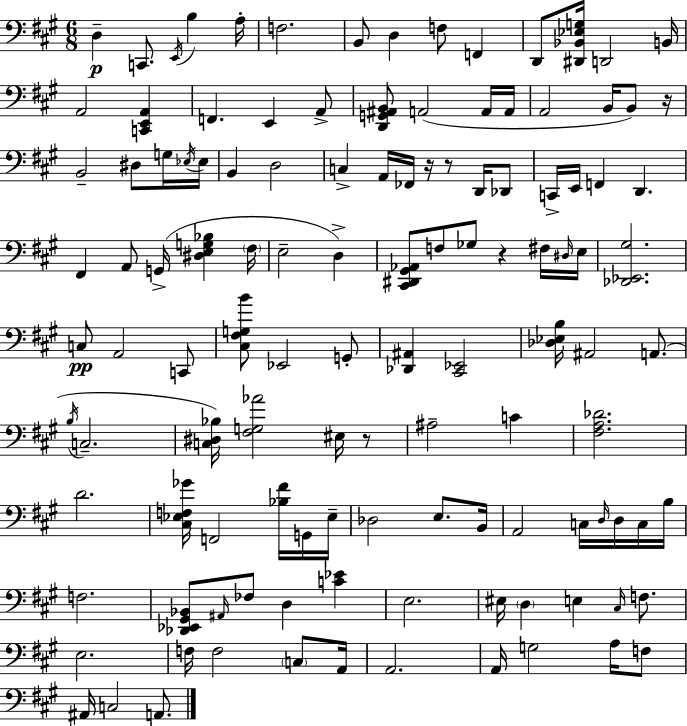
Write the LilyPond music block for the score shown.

{
  \clef bass
  \numericTimeSignature
  \time 6/8
  \key a \major
  d4--\p c,8. \acciaccatura { e,16 } b4 a16-. | f2. | b,8 d4 f8 f,4 | d,8 <dis, bes, ees g>16 d,2 b,16 | \break a,2 <c, e, a,>4 | f,4. e,4 a,8-> | <d, g, ais, b,>8 a,2( a,16 a,16 | a,2 b,16 b,8) r16 | \break b,2-- dis8 g16 \acciaccatura { ees16 } ees16 | b,4 d2 | c4-> a,16 fes,16 r16 r8 d,16 des,8 | c,16-> e,16 f,4 d,4. | \break fis,4 a,8 g,16->( <dis e g bes>4 \parenthesize fis16 | e2-- d4->) | <cis, dis, gis, aes,>8 f8 ges8 r4 fis16 \grace { dis16 } e16 | <des, ees, gis>2. | \break c8\pp a,2 c,8 | <cis fis g b'>8 ees,2 g,8-. | <des, ais,>4 <cis, ees,>2 | <des ees b>16 ais,2 a,8.( | \break \acciaccatura { b16 } c2.-- | <c dis bes>16) <fis g aes'>2 eis16 r8 | ais2-- c'4 | <fis a des'>2. | \break d'2. | <cis ees f ges'>16 f,2 <bes fis'>16 g,16 ees16-- | des2 e8. b,16 | a,2 c16 \grace { d16 } d16 c16 b16 | \break f2. | <des, ees, gis, bes,>8 \grace { ais,16 } fes8 d4 <c' ees'>4 | e2. | eis16 \parenthesize d4 e4 \grace { cis16 } f8. | \break e2. | f16 f2 \parenthesize c8 a,16 | a,2. | a,16 g2 a16 f8 | \break ais,16 c2 a,8. | \bar "|."
}